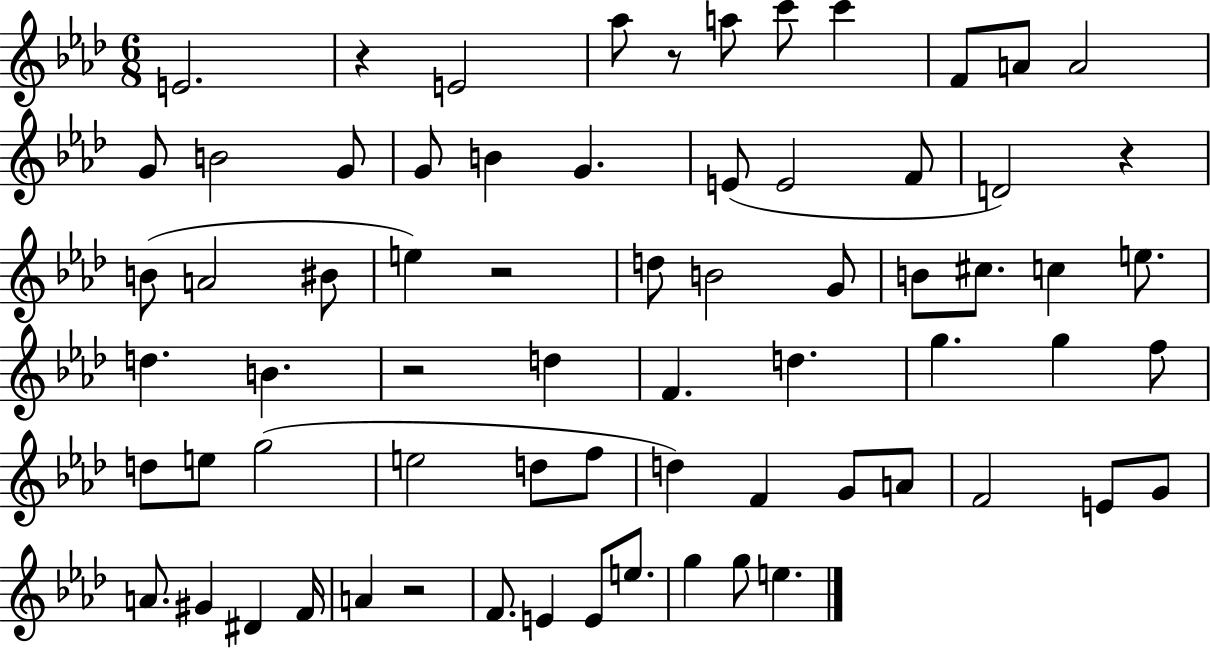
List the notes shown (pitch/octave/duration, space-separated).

E4/h. R/q E4/h Ab5/e R/e A5/e C6/e C6/q F4/e A4/e A4/h G4/e B4/h G4/e G4/e B4/q G4/q. E4/e E4/h F4/e D4/h R/q B4/e A4/h B#4/e E5/q R/h D5/e B4/h G4/e B4/e C#5/e. C5/q E5/e. D5/q. B4/q. R/h D5/q F4/q. D5/q. G5/q. G5/q F5/e D5/e E5/e G5/h E5/h D5/e F5/e D5/q F4/q G4/e A4/e F4/h E4/e G4/e A4/e. G#4/q D#4/q F4/s A4/q R/h F4/e. E4/q E4/e E5/e. G5/q G5/e E5/q.